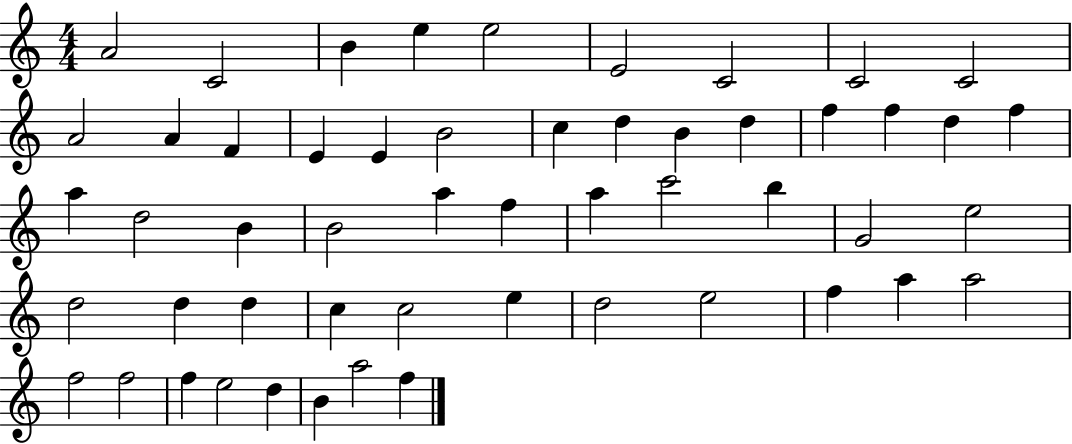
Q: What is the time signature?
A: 4/4